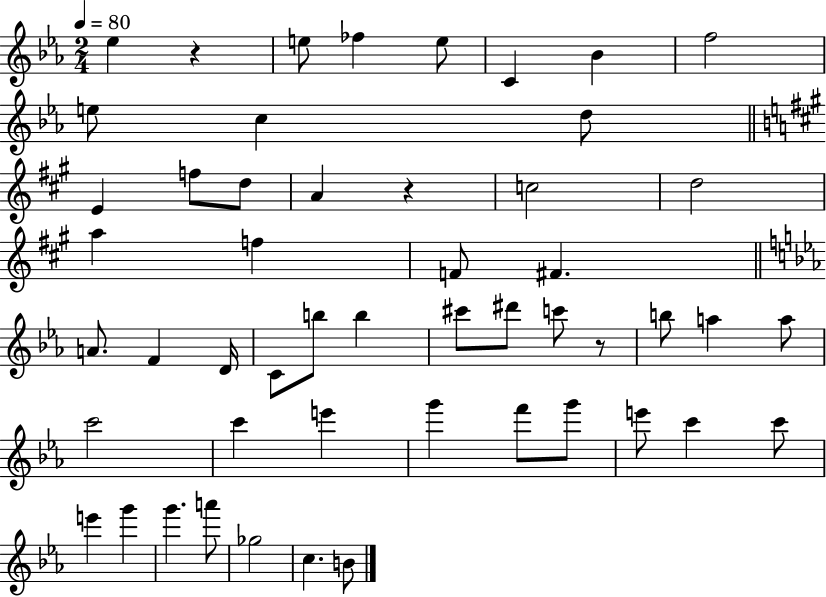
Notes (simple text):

Eb5/q R/q E5/e Fb5/q E5/e C4/q Bb4/q F5/h E5/e C5/q D5/e E4/q F5/e D5/e A4/q R/q C5/h D5/h A5/q F5/q F4/e F#4/q. A4/e. F4/q D4/s C4/e B5/e B5/q C#6/e D#6/e C6/e R/e B5/e A5/q A5/e C6/h C6/q E6/q G6/q F6/e G6/e E6/e C6/q C6/e E6/q G6/q G6/q. A6/e Gb5/h C5/q. B4/e